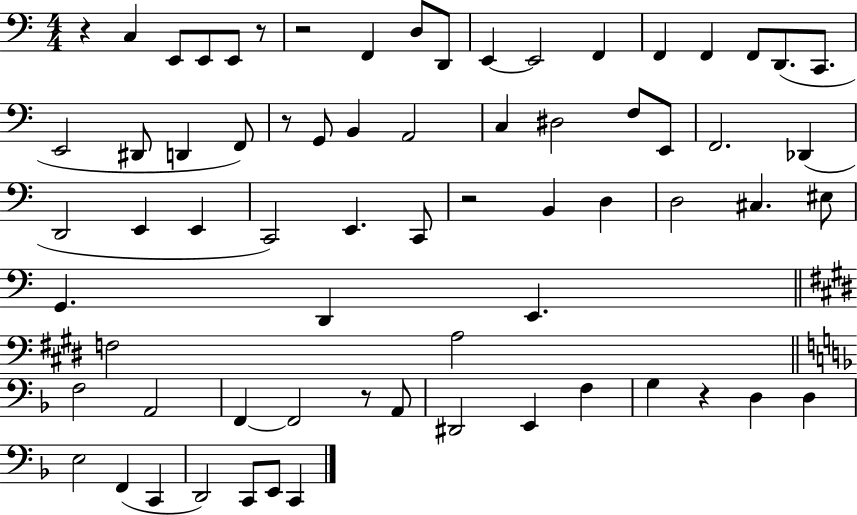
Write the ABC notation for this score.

X:1
T:
M:4/4
L:1/8
K:C clef=bass
z2 C,2 E,, E,, E,, z | z4 F,,2 D, D,, | E,,2- E,,4 F,,2 | F,,2 F,,2 F,, (D,,3/2 C,,3/2 |
E,,4 ^D,, =D,,2 F,,) | z G,, B,,2 A,,4 | C,2 ^D,4 F, E,, | F,,6 (_D,,2 |
D,,4 E,,2 E,,2 | C,,4) E,,3 C,, | z4 B,,2 D,2 | D,4 ^C,3 ^E, |
G,,3 D,,2 E,,3 ||
K:E clef=bass
=F,4 A,4 ||
K:F clef=bass
F,4 A,,4 | F,,2- F,,4 z A,, | ^D,,4 E,,2 F,2 | G,2 z2 D,2 D,2 |
E,4 (F,,2 C,,2 | D,,4) C,, E,, C,,2 |]